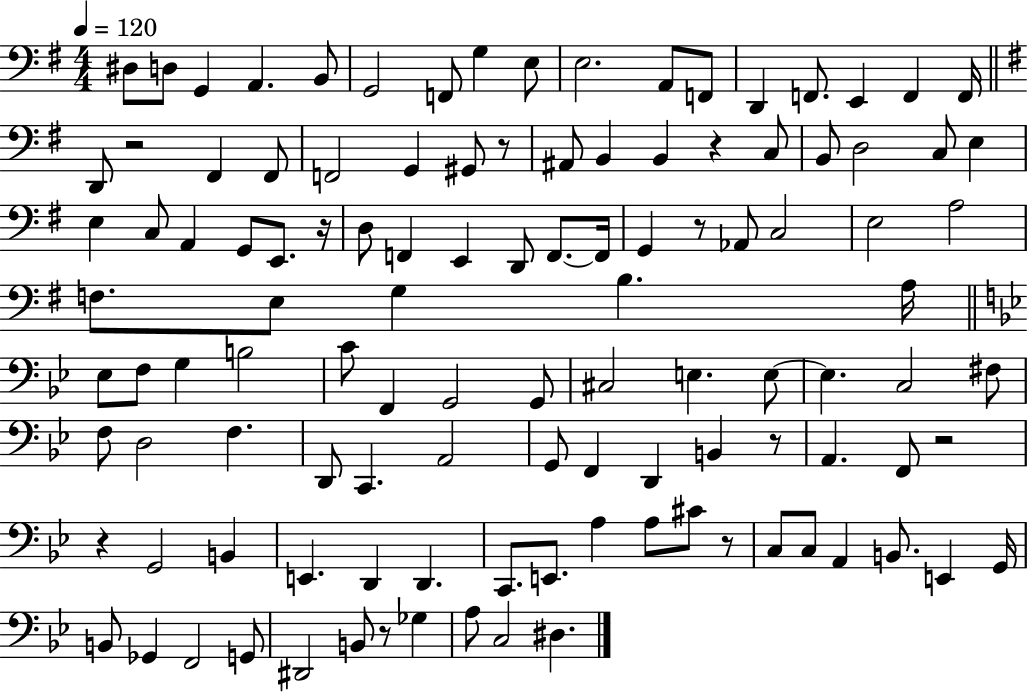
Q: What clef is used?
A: bass